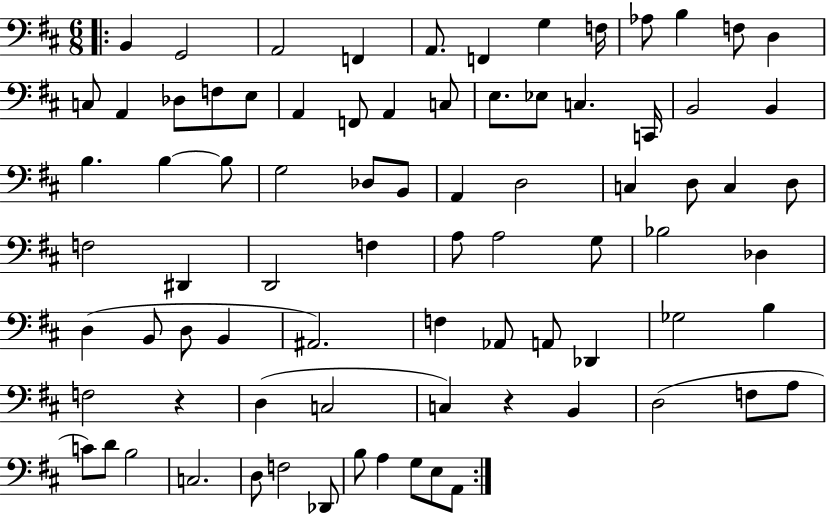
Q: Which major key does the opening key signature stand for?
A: D major